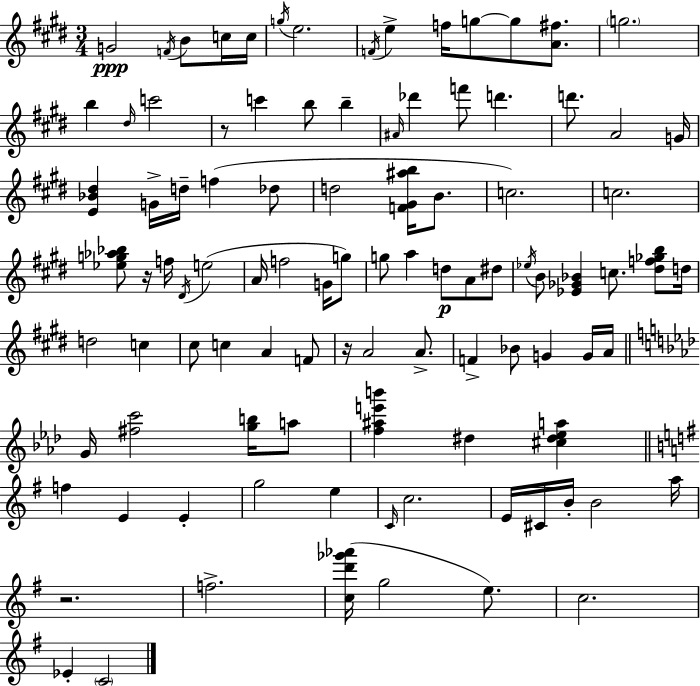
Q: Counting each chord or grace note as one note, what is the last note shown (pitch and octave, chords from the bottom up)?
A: C4